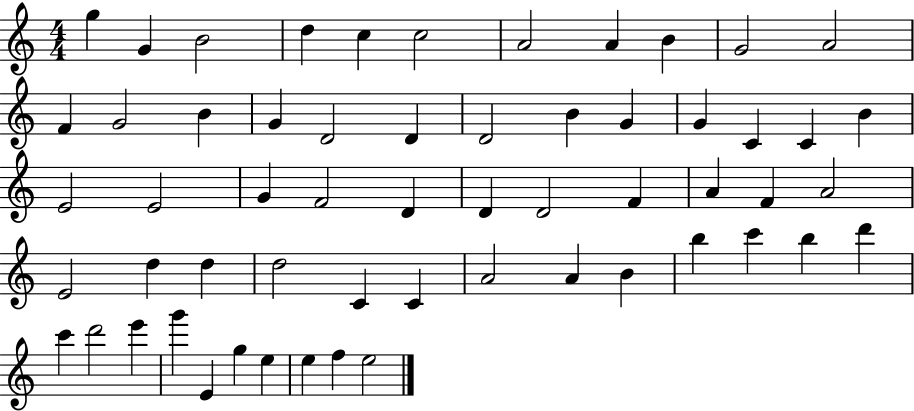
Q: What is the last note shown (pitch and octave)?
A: E5